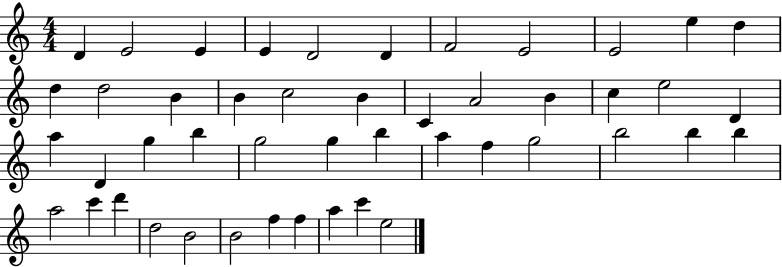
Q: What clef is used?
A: treble